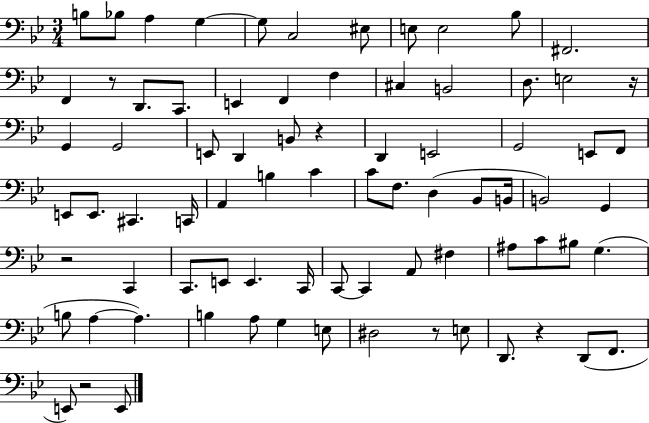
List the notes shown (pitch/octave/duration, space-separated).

B3/e Bb3/e A3/q G3/q G3/e C3/h E#3/e E3/e E3/h Bb3/e F#2/h. F2/q R/e D2/e. C2/e. E2/q F2/q F3/q C#3/q B2/h D3/e. E3/h R/s G2/q G2/h E2/e D2/q B2/e R/q D2/q E2/h G2/h E2/e F2/e E2/e E2/e. C#2/q. C2/s A2/q B3/q C4/q C4/e F3/e. D3/q Bb2/e B2/s B2/h G2/q R/h C2/q C2/e. E2/e E2/q. C2/s C2/e C2/q A2/e F#3/q A#3/e C4/e B#3/e G3/q. B3/e A3/q A3/q. B3/q A3/e G3/q E3/e D#3/h R/e E3/e D2/e. R/q D2/e F2/e. E2/e R/h E2/e